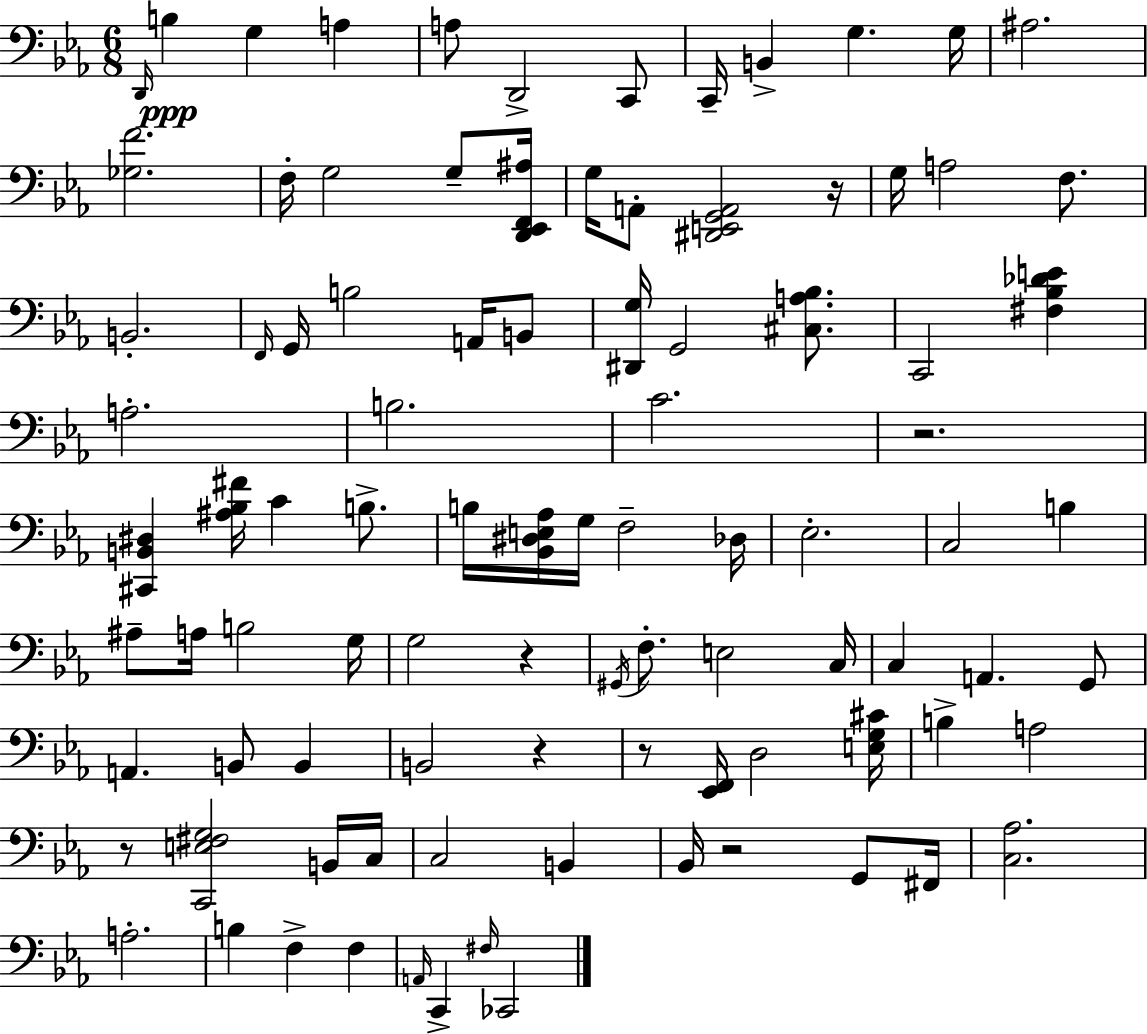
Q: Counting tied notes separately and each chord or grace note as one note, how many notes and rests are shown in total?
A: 94